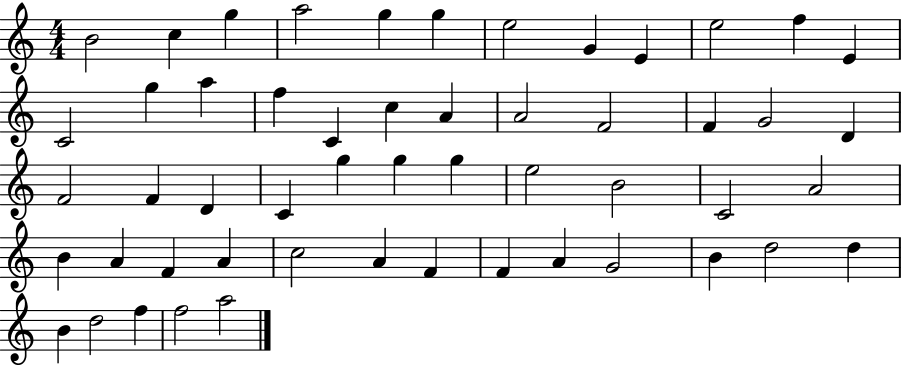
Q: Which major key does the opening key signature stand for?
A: C major